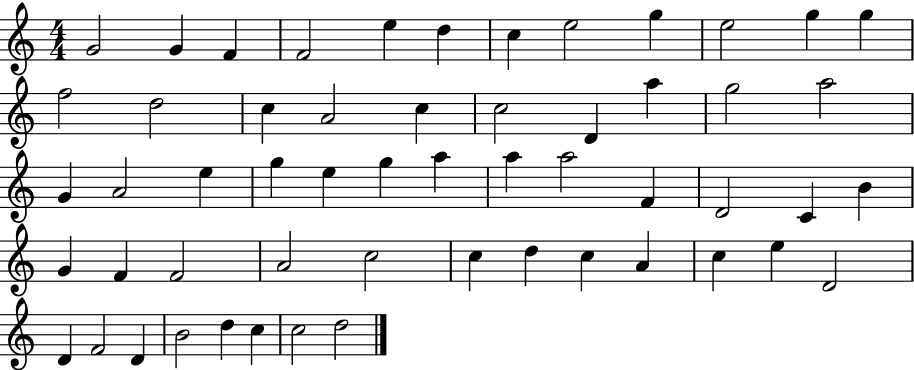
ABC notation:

X:1
T:
M:4/4
L:1/8
K:C
G4 G2 F2 | F4 e2 d2 | c2 e4 g2 | e4 g2 g2 |
f4 d4 | c2 A4 c2 | c4 D2 a2 | g4 a4 |
G2 A4 e2 | g2 e2 g2 a2 | a2 a4 F2 | D4 C2 B2 |
G2 F2 F4 | A4 c4 | c2 d2 c2 A2 | c2 e2 D4 |
D2 F4 D2 | B4 d2 c2 | c4 d4 |]